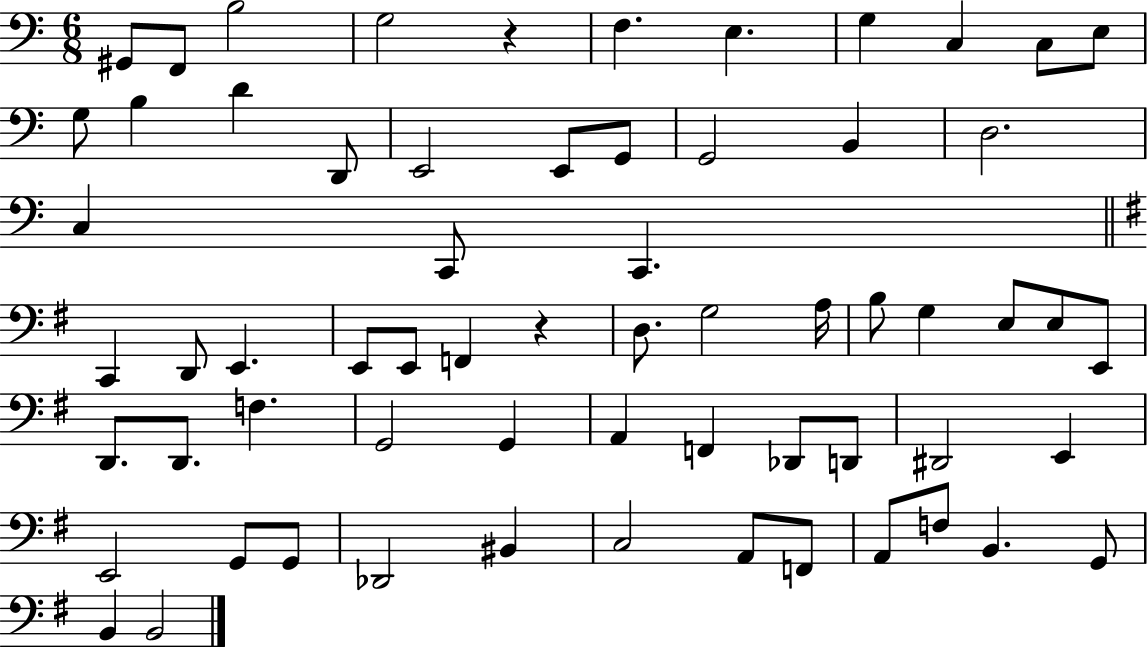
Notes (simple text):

G#2/e F2/e B3/h G3/h R/q F3/q. E3/q. G3/q C3/q C3/e E3/e G3/e B3/q D4/q D2/e E2/h E2/e G2/e G2/h B2/q D3/h. C3/q C2/e C2/q. C2/q D2/e E2/q. E2/e E2/e F2/q R/q D3/e. G3/h A3/s B3/e G3/q E3/e E3/e E2/e D2/e. D2/e. F3/q. G2/h G2/q A2/q F2/q Db2/e D2/e D#2/h E2/q E2/h G2/e G2/e Db2/h B#2/q C3/h A2/e F2/e A2/e F3/e B2/q. G2/e B2/q B2/h